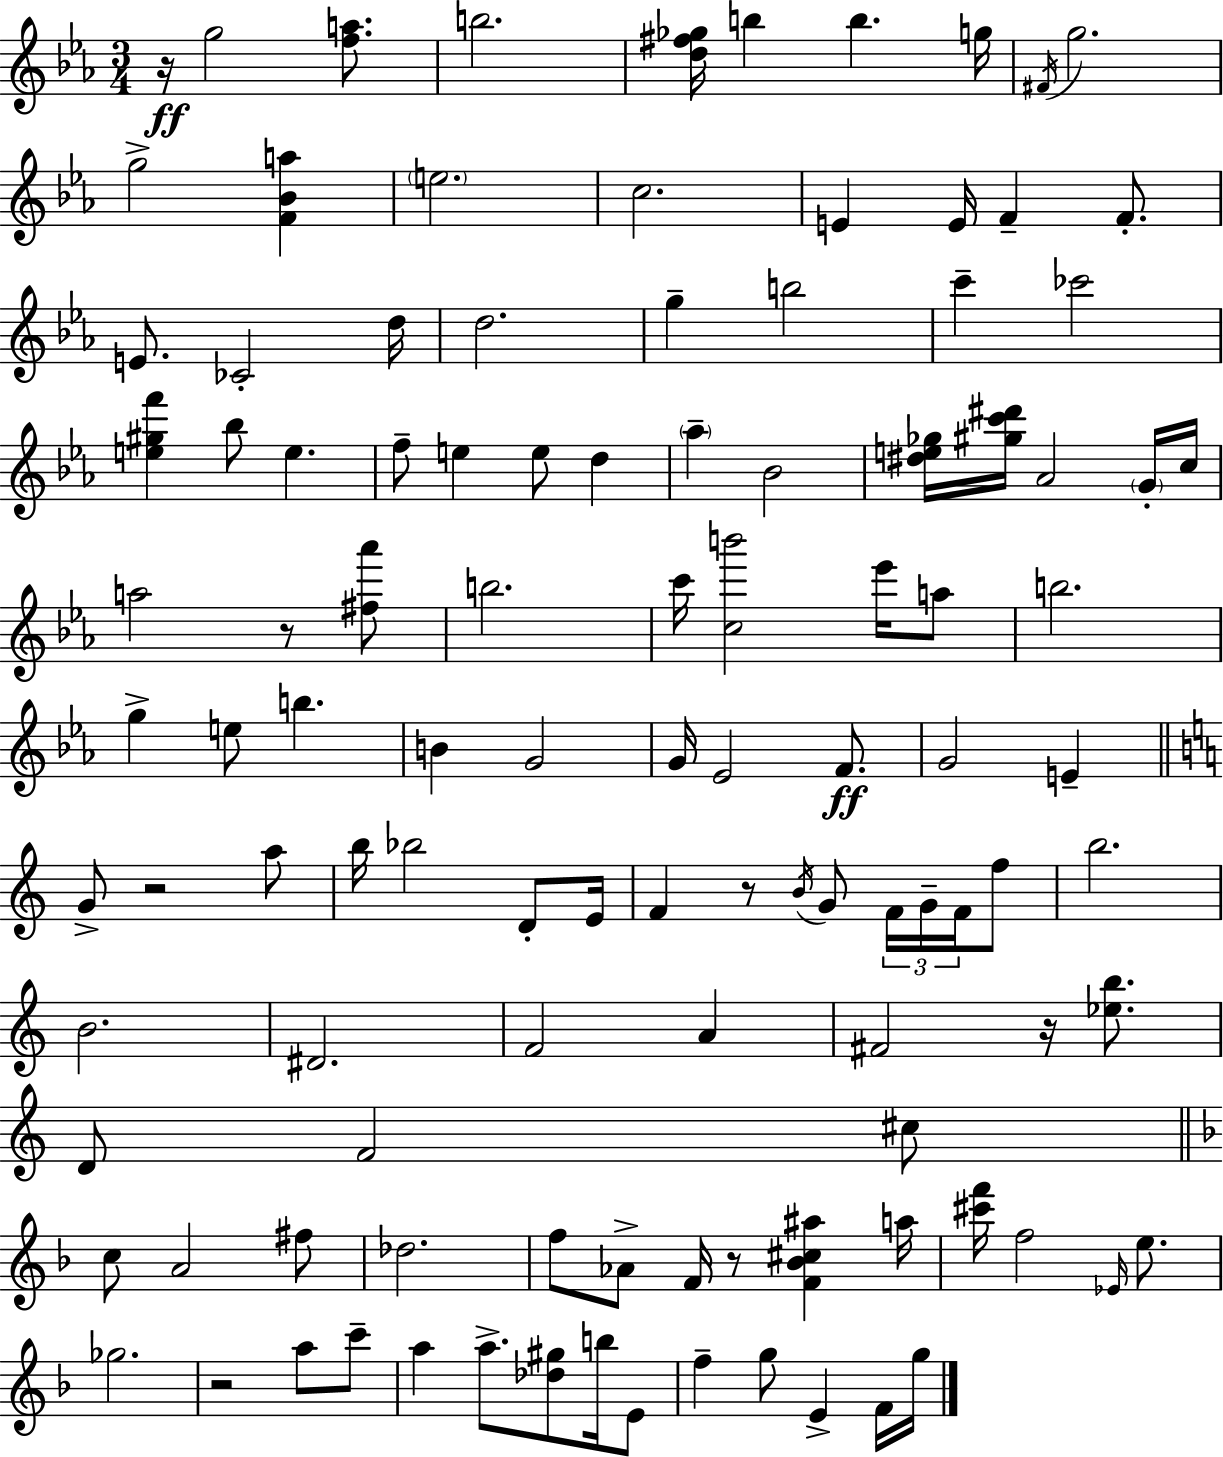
R/s G5/h [F5,A5]/e. B5/h. [D5,F#5,Gb5]/s B5/q B5/q. G5/s {F#4/s} G5/h. G5/h [F4,Bb4,A5]/q E5/h. C5/h. E4/q E4/s F4/q F4/e. E4/e. Cb4/h D5/s D5/h. G5/q B5/h C6/q Cb6/h [E5,G#5,F6]/q Bb5/e E5/q. F5/e E5/q E5/e D5/q Ab5/q Bb4/h [D#5,E5,Gb5]/s [G#5,C6,D#6]/s Ab4/h G4/s C5/s A5/h R/e [F#5,Ab6]/e B5/h. C6/s [C5,B6]/h Eb6/s A5/e B5/h. G5/q E5/e B5/q. B4/q G4/h G4/s Eb4/h F4/e. G4/h E4/q G4/e R/h A5/e B5/s Bb5/h D4/e E4/s F4/q R/e {B4/s} G4/e 3(F4/s G4/s F4/s) F5/e B5/h. B4/h. D#4/h. F4/h A4/q F#4/h R/s [Eb5,B5]/e. D4/e F4/h C#5/e C5/e A4/h F#5/e Db5/h. F5/e Ab4/e F4/s R/e [F4,Bb4,C#5,A#5]/q A5/s [C#6,F6]/s F5/h {Eb4/s} E5/e. Gb5/h. R/h A5/e C6/e A5/q A5/e. [Db5,G#5]/e B5/s E4/e F5/q G5/e E4/q F4/s G5/s